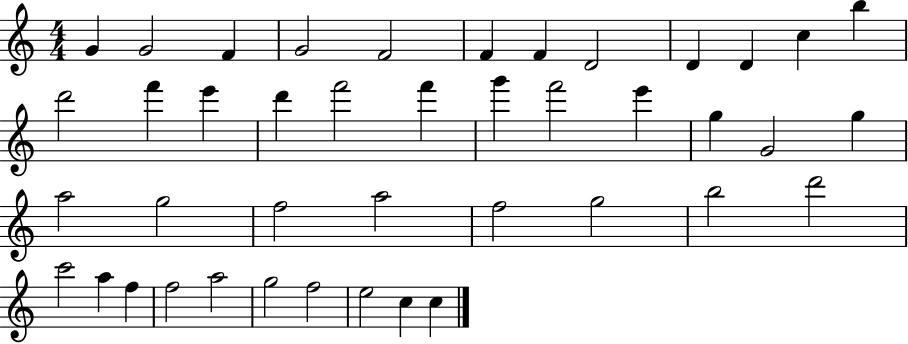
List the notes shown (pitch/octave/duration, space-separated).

G4/q G4/h F4/q G4/h F4/h F4/q F4/q D4/h D4/q D4/q C5/q B5/q D6/h F6/q E6/q D6/q F6/h F6/q G6/q F6/h E6/q G5/q G4/h G5/q A5/h G5/h F5/h A5/h F5/h G5/h B5/h D6/h C6/h A5/q F5/q F5/h A5/h G5/h F5/h E5/h C5/q C5/q